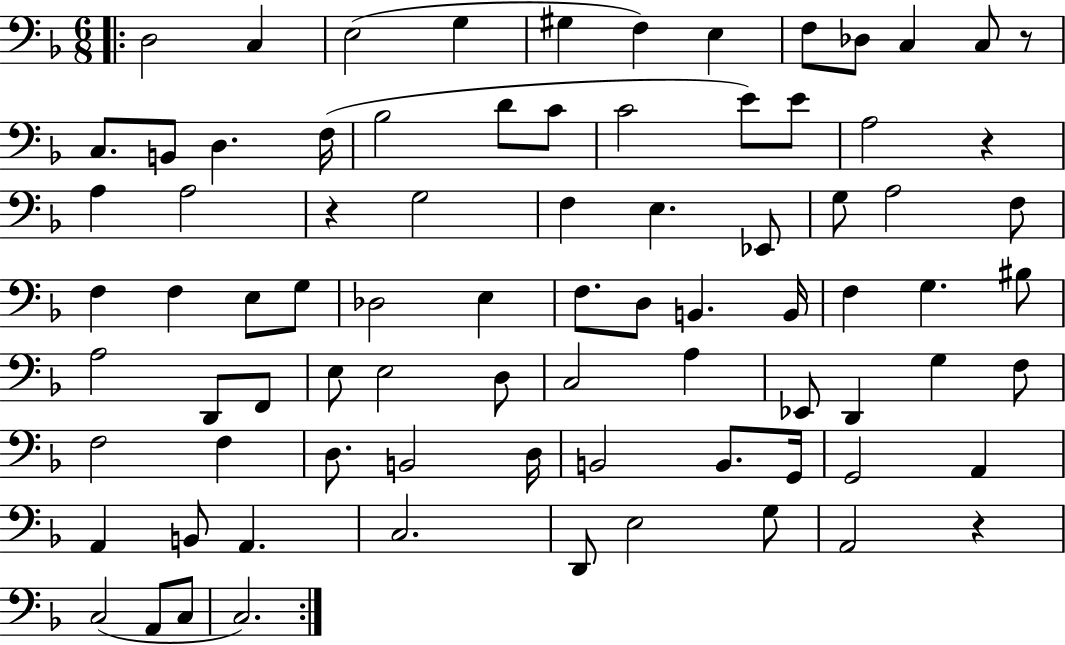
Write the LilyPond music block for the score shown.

{
  \clef bass
  \numericTimeSignature
  \time 6/8
  \key f \major
  \repeat volta 2 { \bar ".|:" d2 c4 | e2( g4 | gis4 f4) e4 | f8 des8 c4 c8 r8 | \break c8. b,8 d4. f16( | bes2 d'8 c'8 | c'2 e'8) e'8 | a2 r4 | \break a4 a2 | r4 g2 | f4 e4. ees,8 | g8 a2 f8 | \break f4 f4 e8 g8 | des2 e4 | f8. d8 b,4. b,16 | f4 g4. bis8 | \break a2 d,8 f,8 | e8 e2 d8 | c2 a4 | ees,8 d,4 g4 f8 | \break f2 f4 | d8. b,2 d16 | b,2 b,8. g,16 | g,2 a,4 | \break a,4 b,8 a,4. | c2. | d,8 e2 g8 | a,2 r4 | \break c2( a,8 c8 | c2.) | }
}